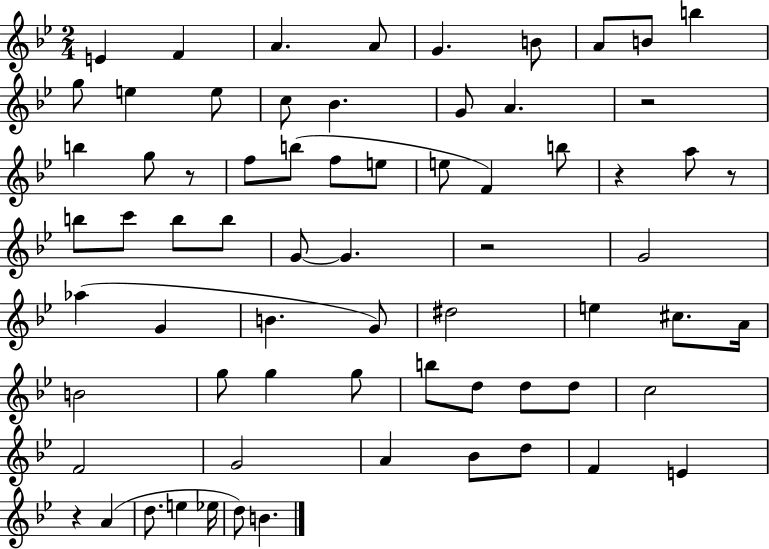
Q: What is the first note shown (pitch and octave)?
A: E4